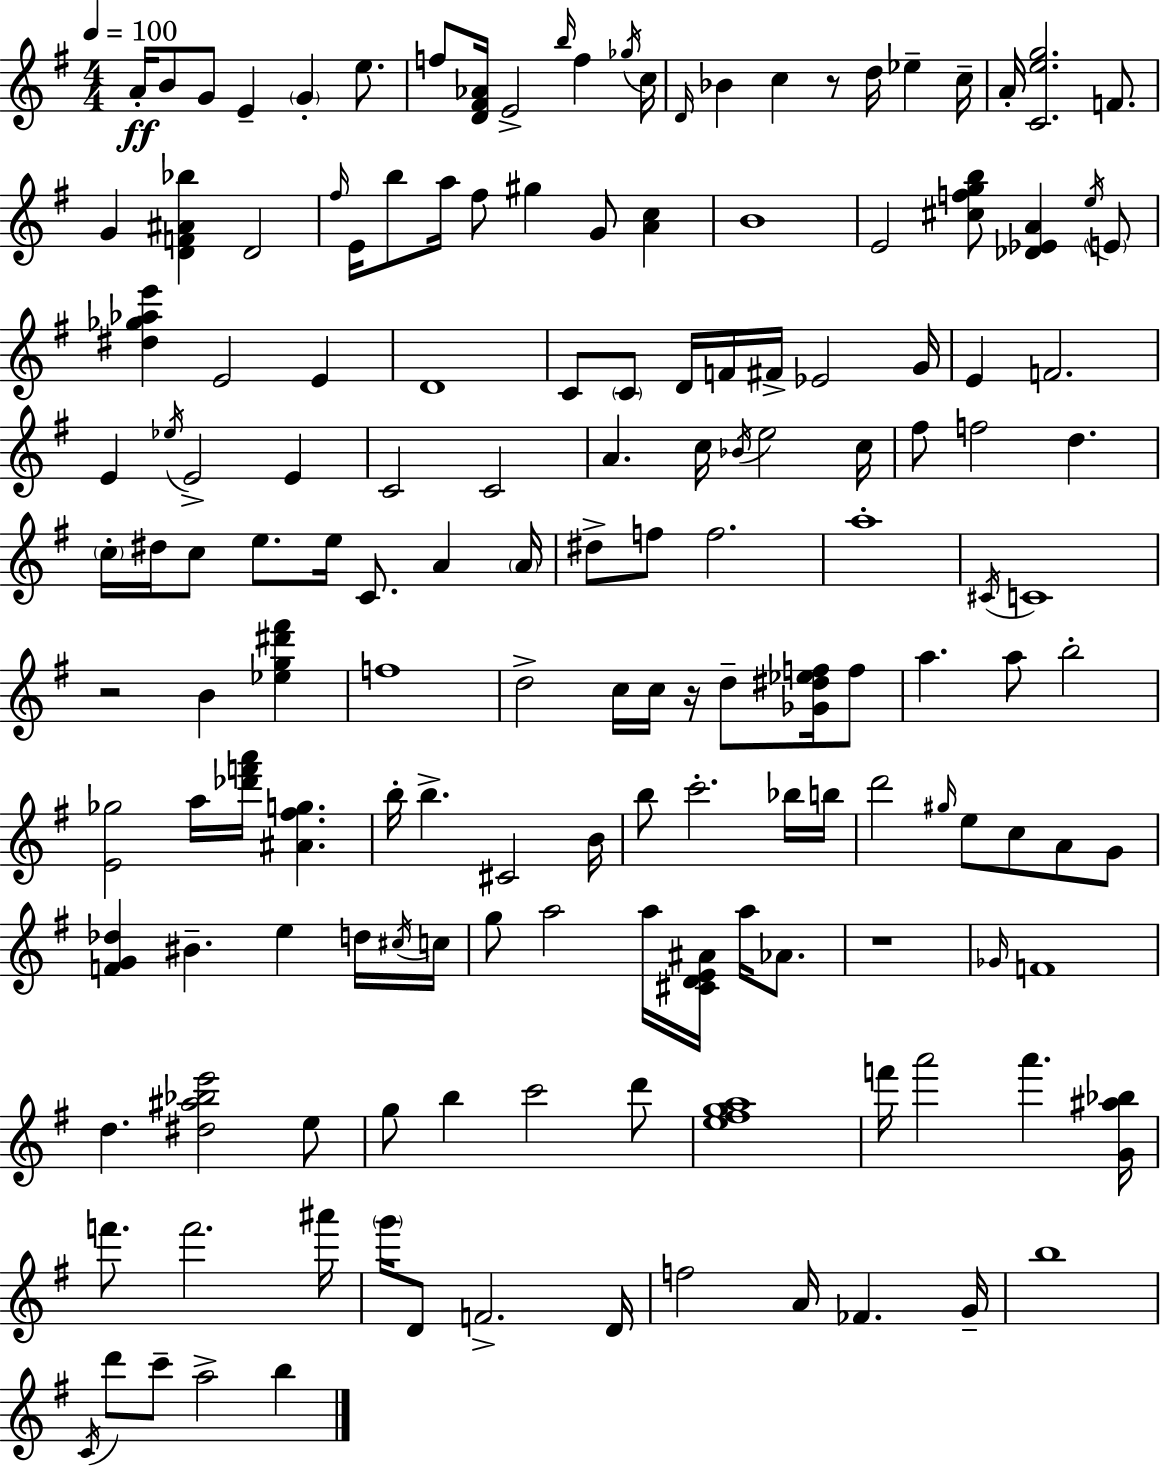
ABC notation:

X:1
T:
M:4/4
L:1/8
Q:1/4=100
K:G
!ff!.A/2 B G !tenuto!E2 .G2 e3/2 | =f [D^F_A]/2 !accent!E4 {b/2} =f2 {/_g/2} c/2 | {D/2} _B2 c2 z d/2 !tenuto!_e2 !tenuto!c/2 | .A/2 [Ceg]6 =F3/2 |
G2 [D=F^A_b]2 D4 | {f/2} E/2 b a/2 f ^g2 =G [Ac]2 | B8 | E4 [^c=fgb] [_D_EA]2 {/=e/2} =E |
[^d_g_ae']2 E4 E2 | D8 | C C D/2 =F/2 !accent!^F/2 _E4 G/2 | E2 =F6 |
E2 {/_e/2} !accent!=E4 =E2 | C4 C4 | A3 c/2 {/_B/2} e4 c/2 | f =f4 d3 |
.c/2 ^d/2 c e3/2 e/2 C3/2 A2 A/2 | !accent!^d =f =f6 | .a8 | {/^C/2} =C8 |
z4 B2 [_eg^d'f']2 | =f8 | !accent!d4 c/2 c/2 z/2 !tenuto!d [_G^d_e=f]/2 =f | a3 a .b4 |
[E_g]4 a/2 [_d'=f'a']/2 [^A^f=g]3 | .b/2 !accent!b3 ^C4 B/2 | b .c'6 _b/2 =b/2 | d'4 {^g/2} e c A =G |
[=FG_d]2 !tenuto!^B3 e2 =d/2 {/^c/2} =c/2 | g a4 a/2 [^CDE^A]/2 =a/2 _A3/2 | z8 | {_G/2} =F8 |
d3 [^d^a_be']4 e | g b2 c'4 d' | [efga]8 | =f'/2 a'4 a'3 [G^a_b]/2 |
=f'3/2 =f'6 ^a'/2 | g'/2 D !accent!=F6 D/2 | =f4 A/2 _F3 !tenuto!G/2 | b8 |
{/C/2} d' !tenuto!c' !accent!a4 b2 |]